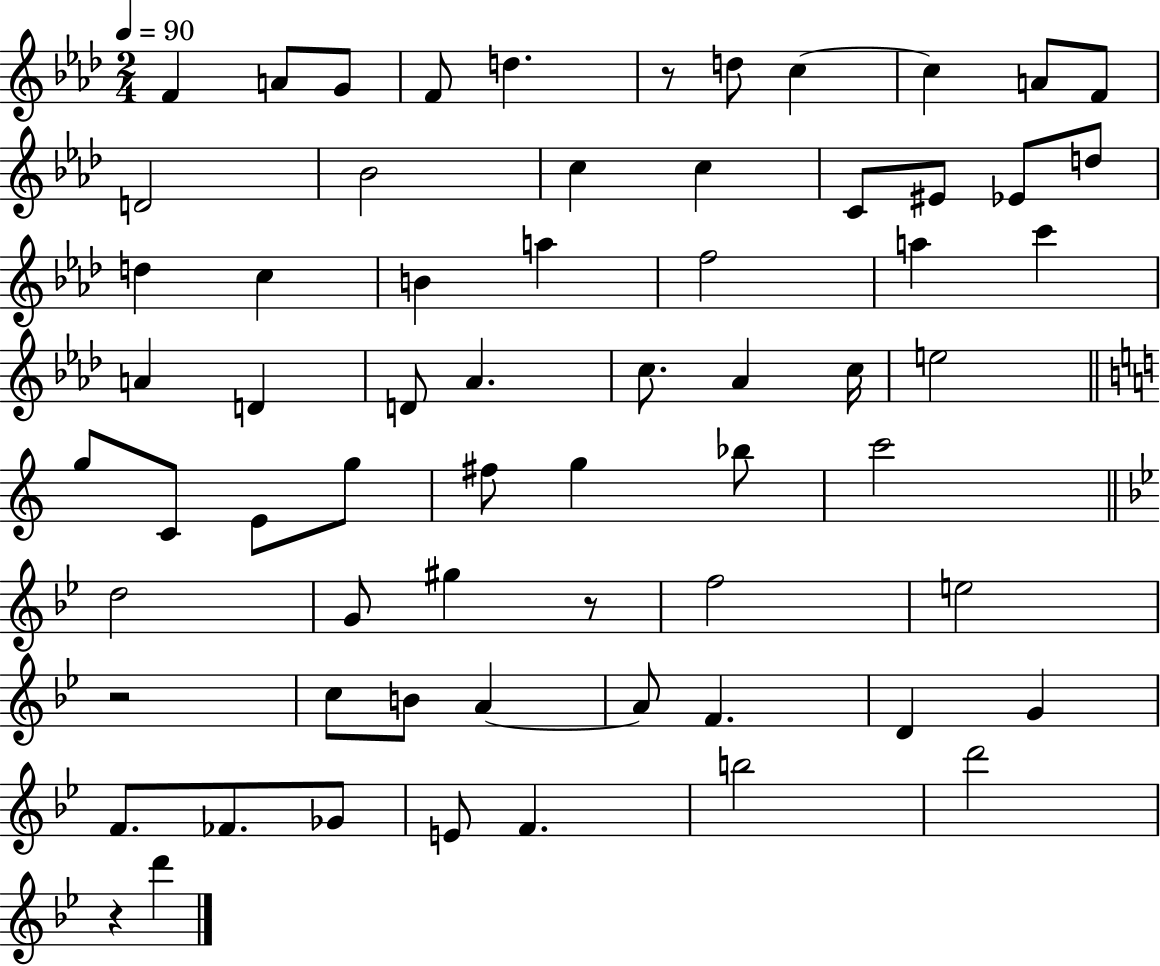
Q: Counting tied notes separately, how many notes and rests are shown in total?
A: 65